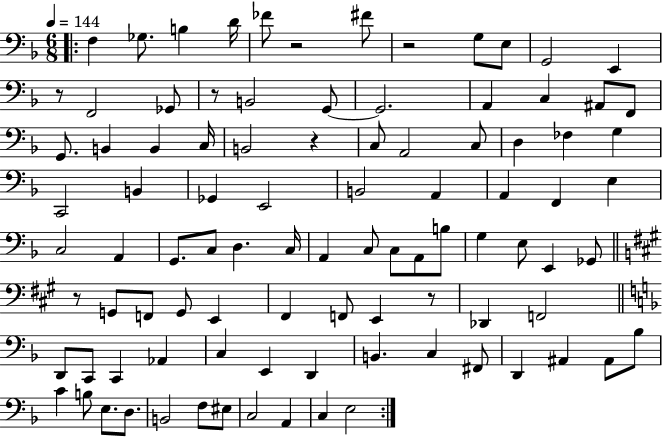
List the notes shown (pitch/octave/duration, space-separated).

F3/q Gb3/e. B3/q D4/s Fb4/e R/h F#4/e R/h G3/e E3/e G2/h E2/q R/e F2/h Gb2/e R/e B2/h G2/e G2/h. A2/q C3/q A#2/e F2/e G2/e. B2/q B2/q C3/s B2/h R/q C3/e A2/h C3/e D3/q Fb3/q G3/q C2/h B2/q Gb2/q E2/h B2/h A2/q A2/q F2/q E3/q C3/h A2/q G2/e. C3/e D3/q. C3/s A2/q C3/e C3/e A2/e B3/e G3/q E3/e E2/q Gb2/e R/e G2/e F2/e G2/e E2/q F#2/q F2/e E2/q R/e Db2/q F2/h D2/e C2/e C2/q Ab2/q C3/q E2/q D2/q B2/q. C3/q F#2/e D2/q A#2/q A#2/e Bb3/e C4/q B3/e E3/e. D3/e. B2/h F3/e E#3/e C3/h A2/q C3/q E3/h